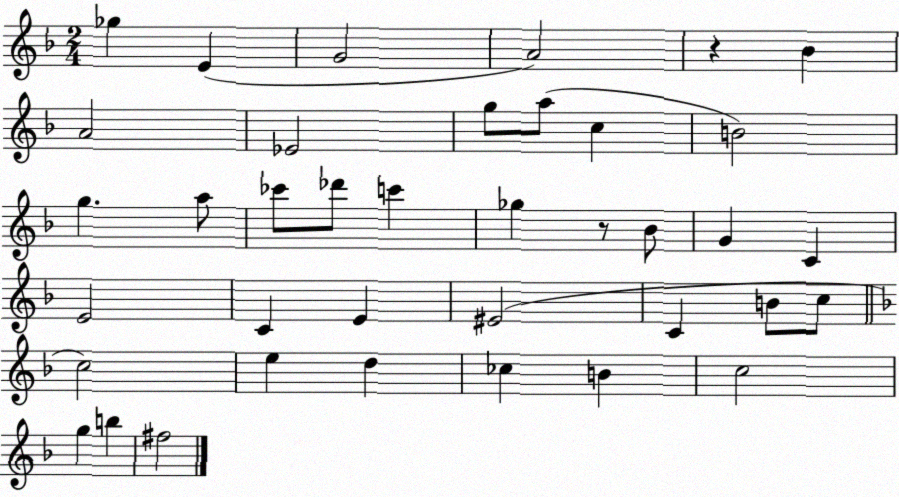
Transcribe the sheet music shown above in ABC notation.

X:1
T:
M:2/4
L:1/8
K:F
_g2 (E2 | G4 | A4) | z2 B2 |
A4 | _E4 | g (a c2 | =B4) |
g3 a | _c' _d' =c'2 | _g2 z B | G2 C2 |
E4 | C2 E2 | (^E4 | C2 =B c ||
K:F
c4) | e2 d2 | _c2 =B2 | c4 |
g2 =b2 | ^f4 |]